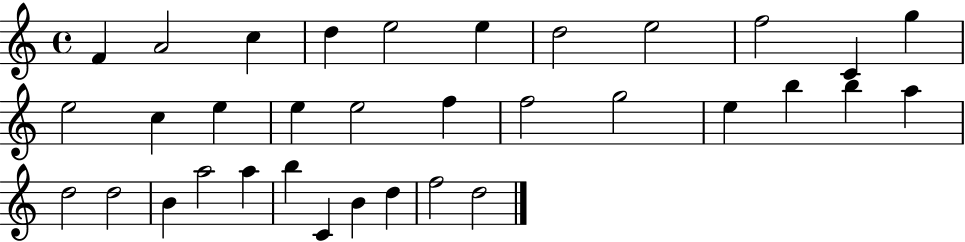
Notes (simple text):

F4/q A4/h C5/q D5/q E5/h E5/q D5/h E5/h F5/h C4/q G5/q E5/h C5/q E5/q E5/q E5/h F5/q F5/h G5/h E5/q B5/q B5/q A5/q D5/h D5/h B4/q A5/h A5/q B5/q C4/q B4/q D5/q F5/h D5/h